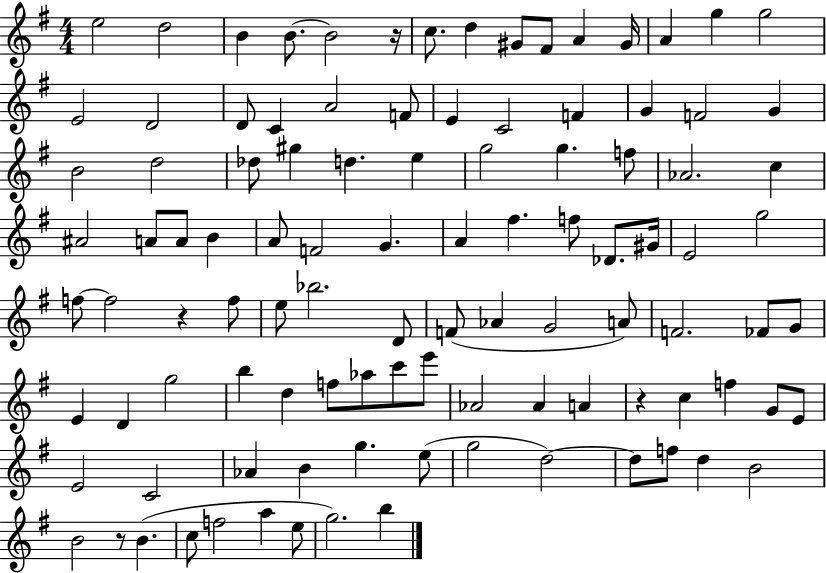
E5/h D5/h B4/q B4/e. B4/h R/s C5/e. D5/q G#4/e F#4/e A4/q G#4/s A4/q G5/q G5/h E4/h D4/h D4/e C4/q A4/h F4/e E4/q C4/h F4/q G4/q F4/h G4/q B4/h D5/h Db5/e G#5/q D5/q. E5/q G5/h G5/q. F5/e Ab4/h. C5/q A#4/h A4/e A4/e B4/q A4/e F4/h G4/q. A4/q F#5/q. F5/e Db4/e. G#4/s E4/h G5/h F5/e F5/h R/q F5/e E5/e Bb5/h. D4/e F4/e Ab4/q G4/h A4/e F4/h. Fb4/e G4/e E4/q D4/q G5/h B5/q D5/q F5/e Ab5/e C6/e E6/e Ab4/h Ab4/q A4/q R/q C5/q F5/q G4/e E4/e E4/h C4/h Ab4/q B4/q G5/q. E5/e G5/h D5/h D5/e F5/e D5/q B4/h B4/h R/e B4/q. C5/e F5/h A5/q E5/e G5/h. B5/q